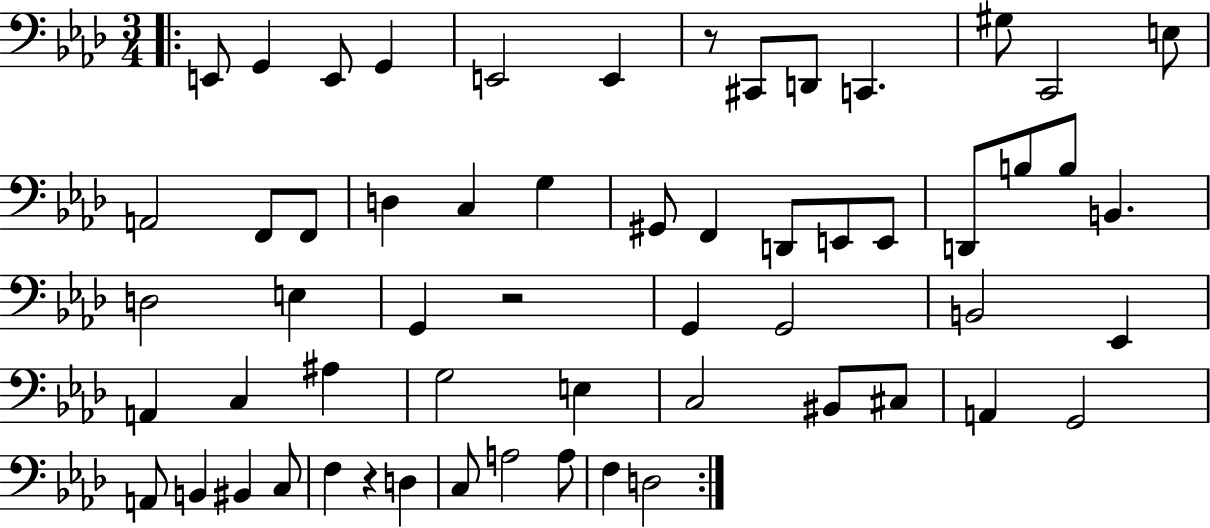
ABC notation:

X:1
T:
M:3/4
L:1/8
K:Ab clef=bass
|: =E,, G,,2 =E,, G,,2 | =E,,4 =E,,2 | z ^C,, =D,, =C,,3 | ^G, C,,4 =E, |
=A,,4 F,, F,, | =D,2 C,2 G,2 | ^G,, F,,2 =D,, =E,, =E,, | =D,, =B, =B, =B,,3 |
=D,4 =E,2 | G,,2 z4 | G,,2 G,,4 | =B,,4 E,,2 |
=A,,2 C,2 ^A,2 | G,4 =E,2 | C,4 ^B,, ^C, | =A,,2 G,,4 |
=A,, =B,,2 ^B,,2 C, | F,2 z2 =D,2 | C, =A,4 =A, | F,2 =D,4 :|